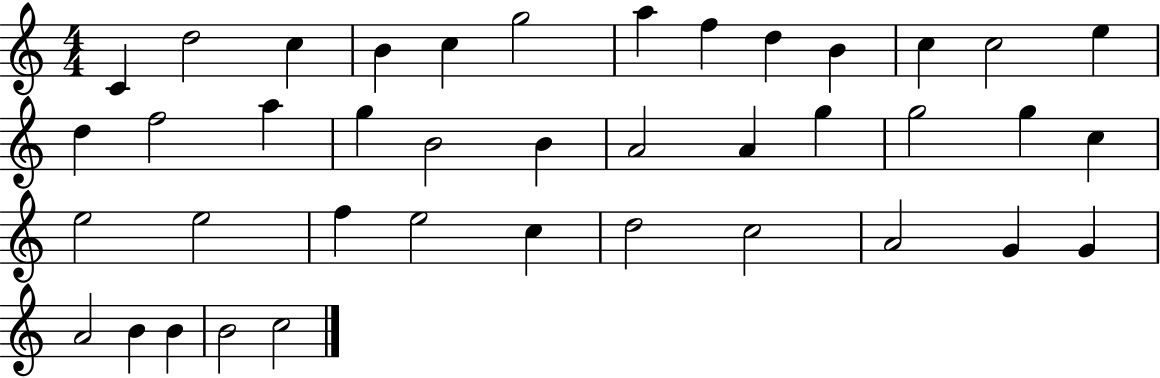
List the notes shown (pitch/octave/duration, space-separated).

C4/q D5/h C5/q B4/q C5/q G5/h A5/q F5/q D5/q B4/q C5/q C5/h E5/q D5/q F5/h A5/q G5/q B4/h B4/q A4/h A4/q G5/q G5/h G5/q C5/q E5/h E5/h F5/q E5/h C5/q D5/h C5/h A4/h G4/q G4/q A4/h B4/q B4/q B4/h C5/h